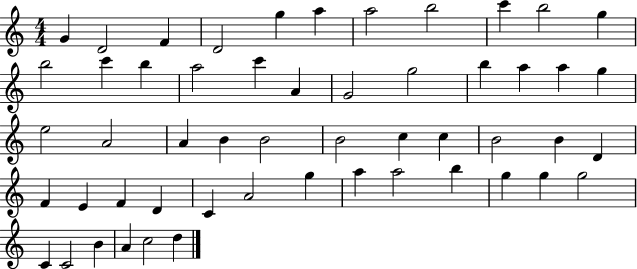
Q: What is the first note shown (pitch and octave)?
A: G4